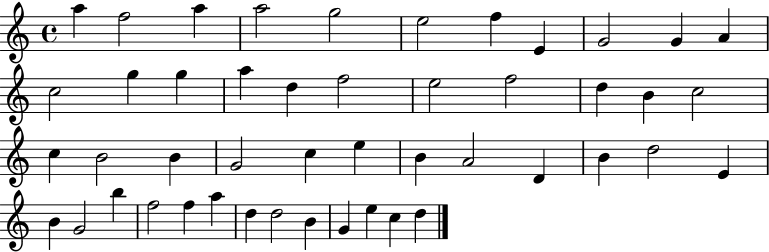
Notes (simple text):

A5/q F5/h A5/q A5/h G5/h E5/h F5/q E4/q G4/h G4/q A4/q C5/h G5/q G5/q A5/q D5/q F5/h E5/h F5/h D5/q B4/q C5/h C5/q B4/h B4/q G4/h C5/q E5/q B4/q A4/h D4/q B4/q D5/h E4/q B4/q G4/h B5/q F5/h F5/q A5/q D5/q D5/h B4/q G4/q E5/q C5/q D5/q